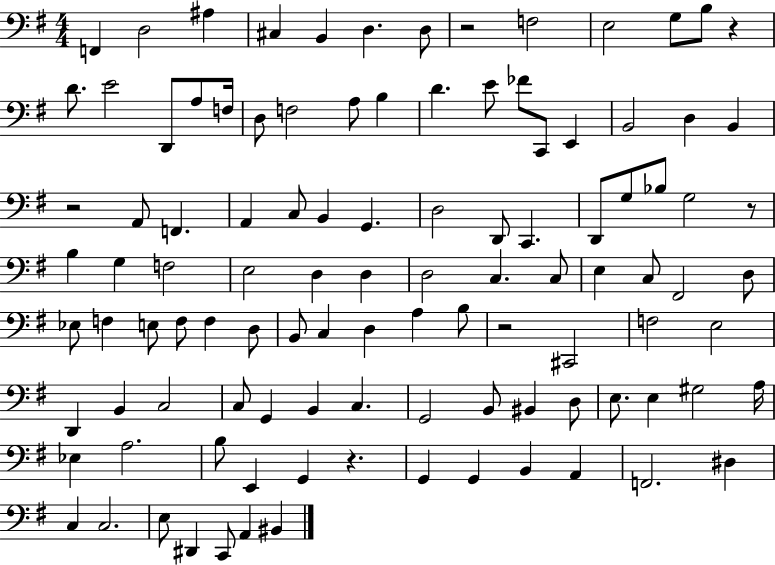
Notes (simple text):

F2/q D3/h A#3/q C#3/q B2/q D3/q. D3/e R/h F3/h E3/h G3/e B3/e R/q D4/e. E4/h D2/e A3/e F3/s D3/e F3/h A3/e B3/q D4/q. E4/e Fb4/e C2/e E2/q B2/h D3/q B2/q R/h A2/e F2/q. A2/q C3/e B2/q G2/q. D3/h D2/e C2/q. D2/e G3/e Bb3/e G3/h R/e B3/q G3/q F3/h E3/h D3/q D3/q D3/h C3/q. C3/e E3/q C3/e F#2/h D3/e Eb3/e F3/q E3/e F3/e F3/q D3/e B2/e C3/q D3/q A3/q B3/e R/h C#2/h F3/h E3/h D2/q B2/q C3/h C3/e G2/q B2/q C3/q. G2/h B2/e B#2/q D3/e E3/e. E3/q G#3/h A3/s Eb3/q A3/h. B3/e E2/q G2/q R/q. G2/q G2/q B2/q A2/q F2/h. D#3/q C3/q C3/h. E3/e D#2/q C2/e A2/q B#2/q